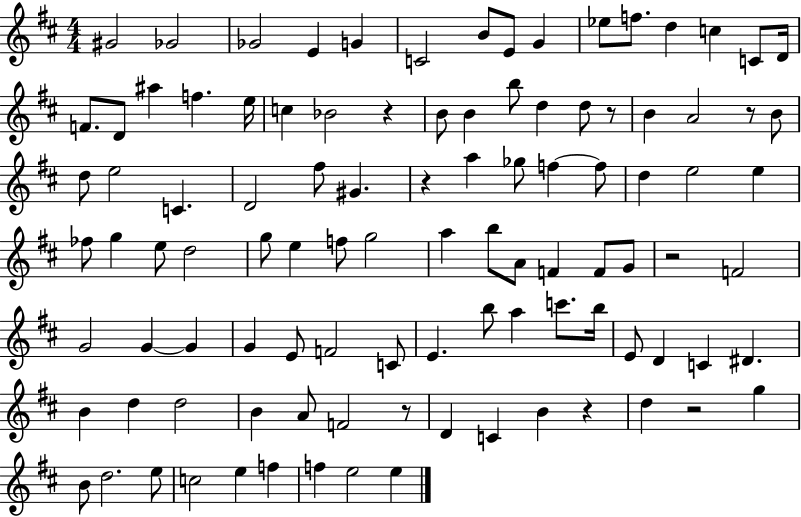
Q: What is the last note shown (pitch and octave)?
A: E5